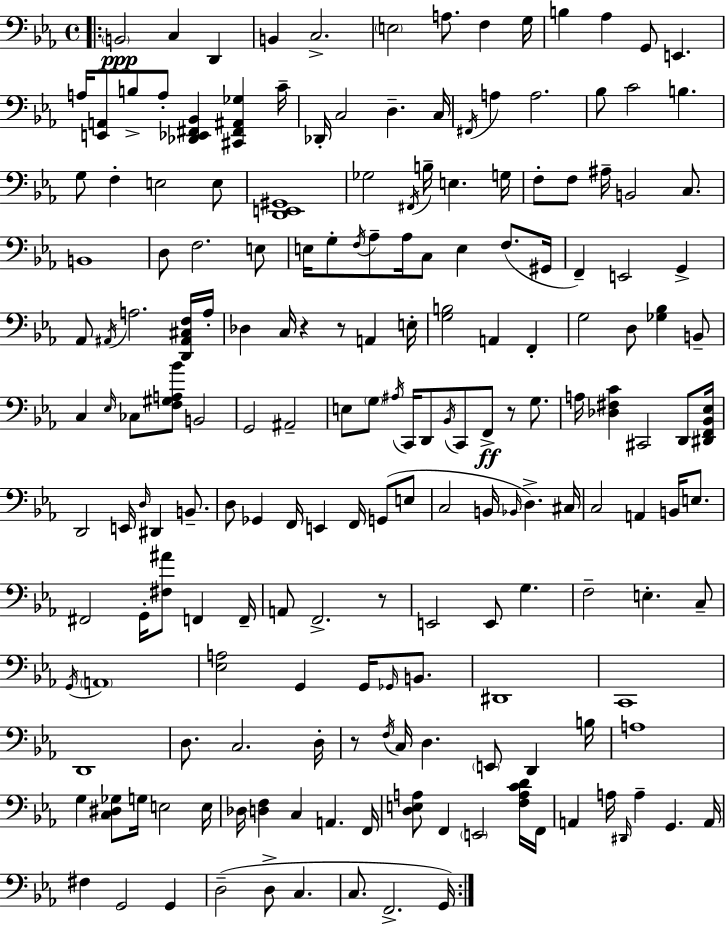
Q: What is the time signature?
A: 4/4